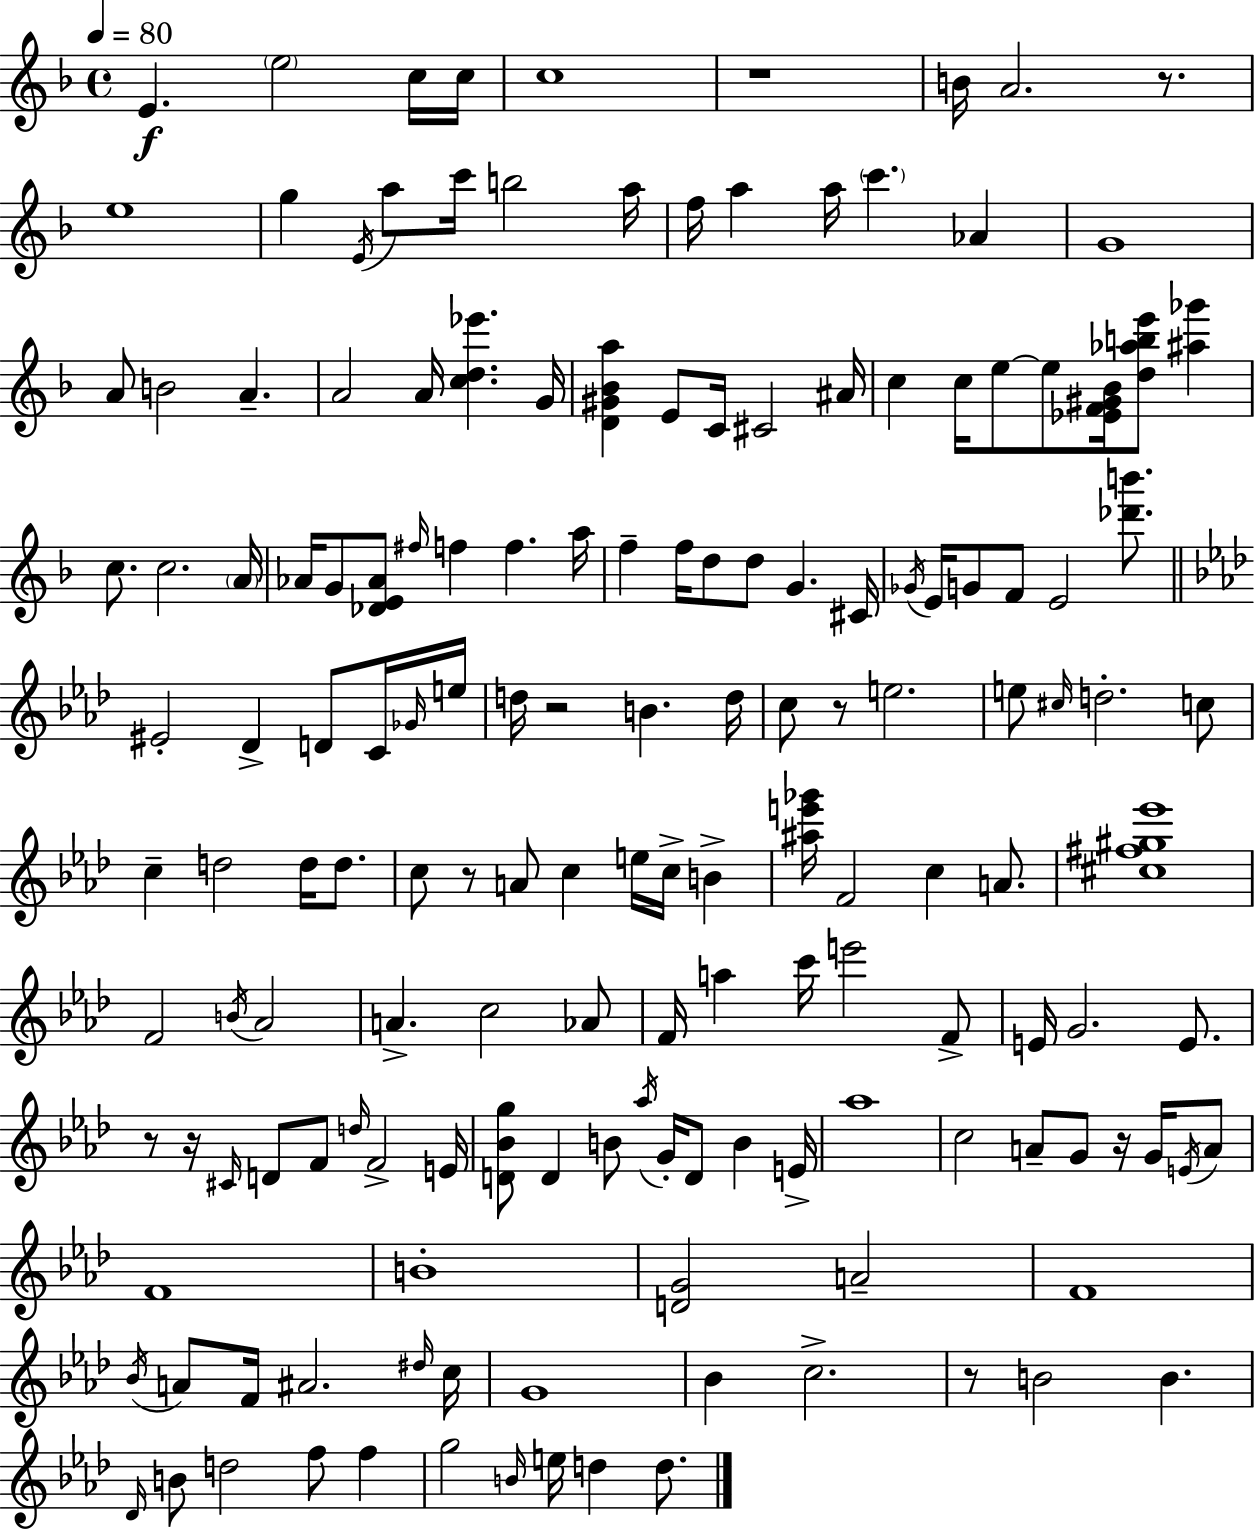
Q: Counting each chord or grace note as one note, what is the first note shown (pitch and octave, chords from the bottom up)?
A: E4